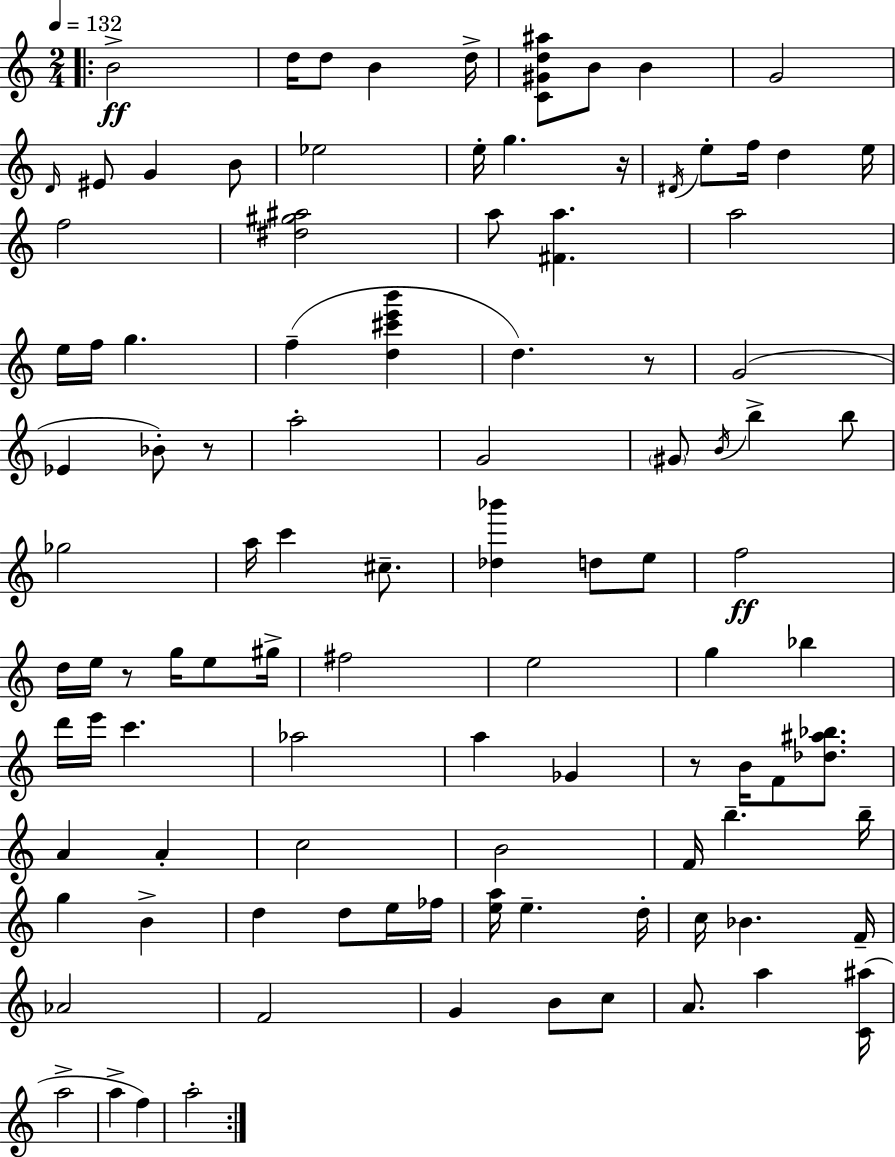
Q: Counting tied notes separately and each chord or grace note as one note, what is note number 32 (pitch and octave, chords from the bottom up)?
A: D5